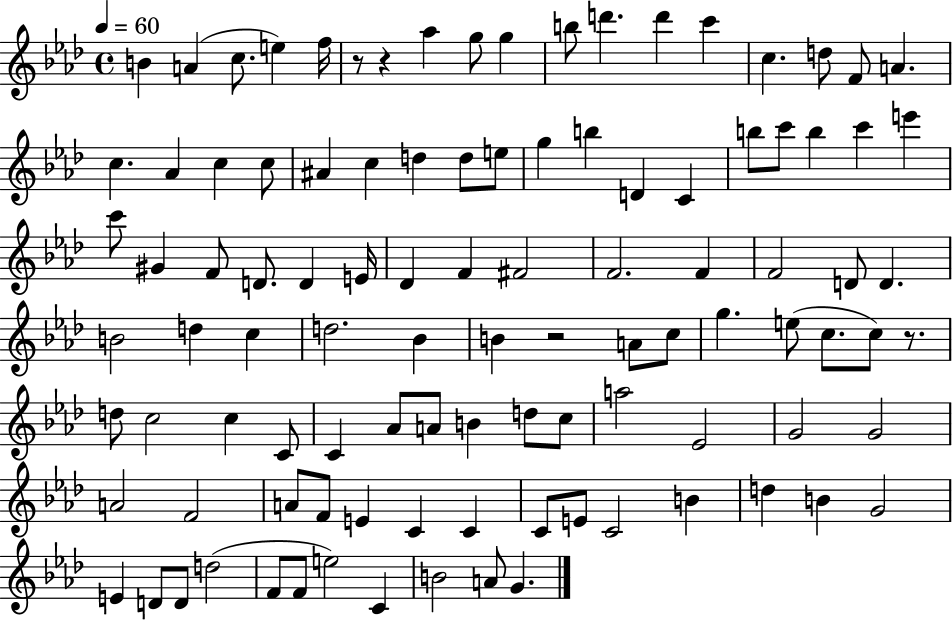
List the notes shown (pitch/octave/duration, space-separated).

B4/q A4/q C5/e. E5/q F5/s R/e R/q Ab5/q G5/e G5/q B5/e D6/q. D6/q C6/q C5/q. D5/e F4/e A4/q. C5/q. Ab4/q C5/q C5/e A#4/q C5/q D5/q D5/e E5/e G5/q B5/q D4/q C4/q B5/e C6/e B5/q C6/q E6/q C6/e G#4/q F4/e D4/e. D4/q E4/s Db4/q F4/q F#4/h F4/h. F4/q F4/h D4/e D4/q. B4/h D5/q C5/q D5/h. Bb4/q B4/q R/h A4/e C5/e G5/q. E5/e C5/e. C5/e R/e. D5/e C5/h C5/q C4/e C4/q Ab4/e A4/e B4/q D5/e C5/e A5/h Eb4/h G4/h G4/h A4/h F4/h A4/e F4/e E4/q C4/q C4/q C4/e E4/e C4/h B4/q D5/q B4/q G4/h E4/q D4/e D4/e D5/h F4/e F4/e E5/h C4/q B4/h A4/e G4/q.